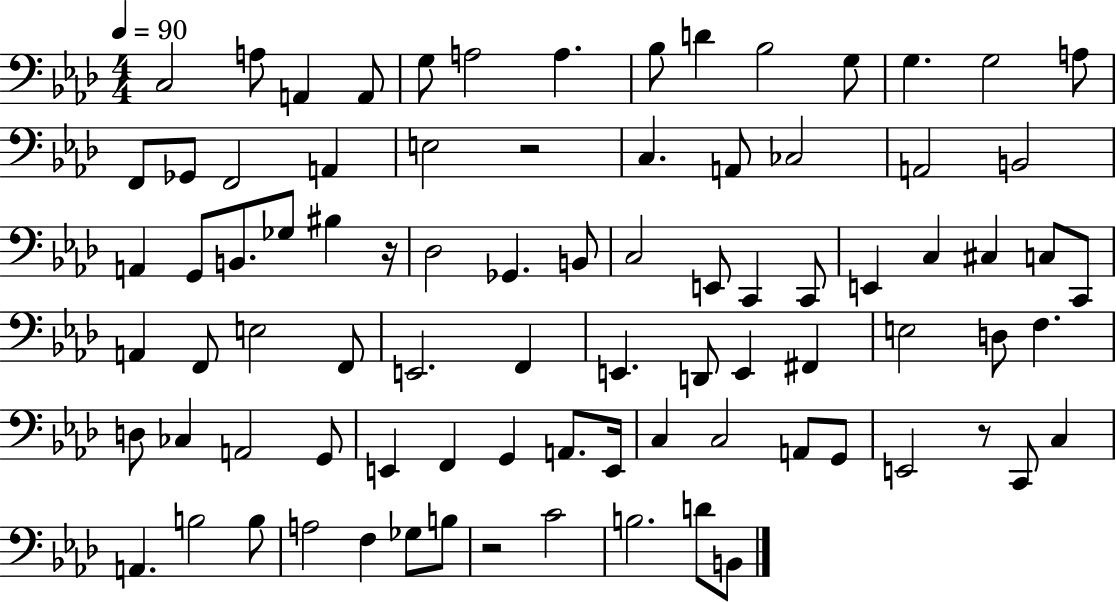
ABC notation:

X:1
T:
M:4/4
L:1/8
Q:1/4=90
K:Ab clef=bass
C,4 =A, =A,,2 =A,, | G, =A,4 =A,3 | B, =D2 B,4 G, | G,3 G,4 =A, |
F,, _G,, F,,4 =A,,2 | =E,4 z4 | C,3 =A,, _C,4 | =A,,4 =B,,4 |
=A,,2 G,, =B,,3/2 _G, ^B,2 z/2 | D,4 _G,,3 =B,, | C,4 =E,, C,,2 C,, | =E,,2 C,2 ^C,2 =C, =C,, |
=A,,2 F,, =E,4 F,, | =E,,6 F,,2 | =E,,3 =D,, =E,,2 ^F,,2 | =E,4 =D, F,3 |
=D, _C,2 =A,,4 G,, | =E,,2 F,,2 G,,2 =A,,3/2 =E,,/2 | C,2 C,4 =A,, G,, | =E,,4 z C,, C,2 |
=A,,3 =B,4 =B, | =A,4 F,2 _G, =B, | z4 C4 | =B,6 =D =B,, |]